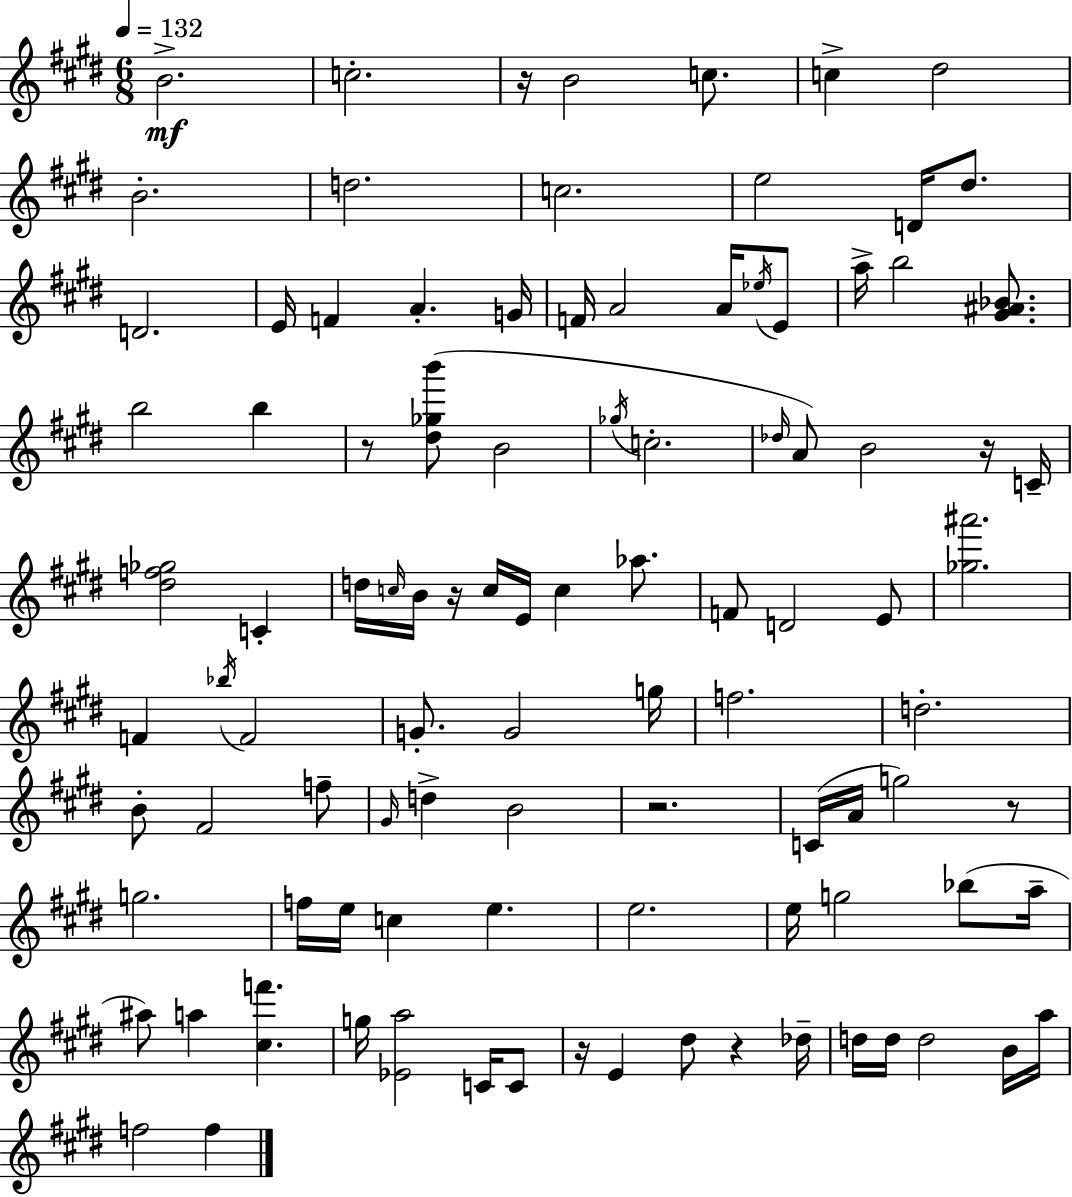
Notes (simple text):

B4/h. C5/h. R/s B4/h C5/e. C5/q D#5/h B4/h. D5/h. C5/h. E5/h D4/s D#5/e. D4/h. E4/s F4/q A4/q. G4/s F4/s A4/h A4/s {Eb5/s} E4/e A5/s B5/h [G#4,A#4,Bb4]/e. B5/h B5/q R/e [D#5,Gb5,B6]/e B4/h {Gb5/s} C5/h. {Db5/s} A4/e B4/h R/s C4/s [D#5,F5,Gb5]/h C4/q D5/s {C5/s} B4/s R/s C5/s E4/s C5/q Ab5/e. F4/e D4/h E4/e [Gb5,A#6]/h. F4/q {Bb5/s} F4/h G4/e. G4/h G5/s F5/h. D5/h. B4/e F#4/h F5/e {G#4/s} D5/q B4/h R/h. C4/s A4/s G5/h R/e G5/h. F5/s E5/s C5/q E5/q. E5/h. E5/s G5/h Bb5/e A5/s A#5/e A5/q [C#5,F6]/q. G5/s [Eb4,A5]/h C4/s C4/e R/s E4/q D#5/e R/q Db5/s D5/s D5/s D5/h B4/s A5/s F5/h F5/q